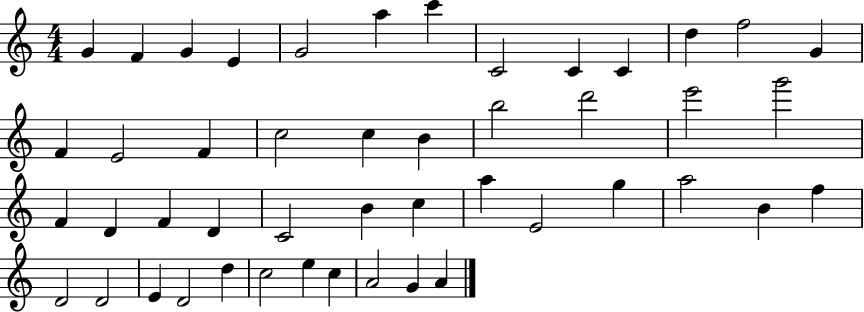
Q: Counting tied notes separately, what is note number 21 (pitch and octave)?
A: D6